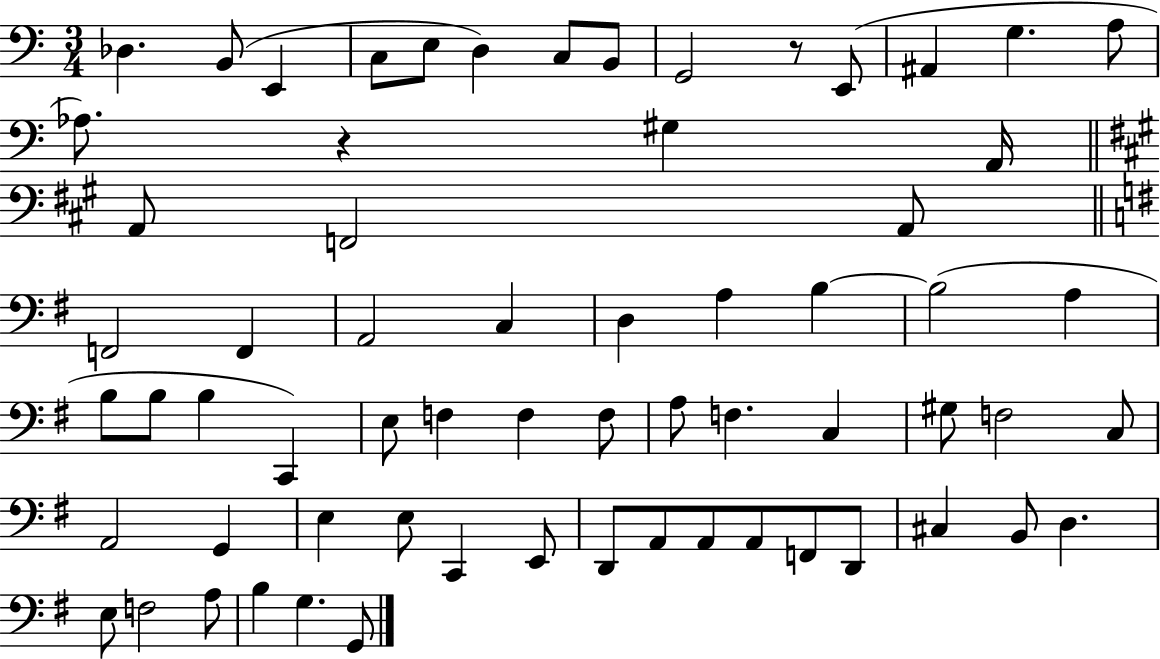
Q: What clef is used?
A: bass